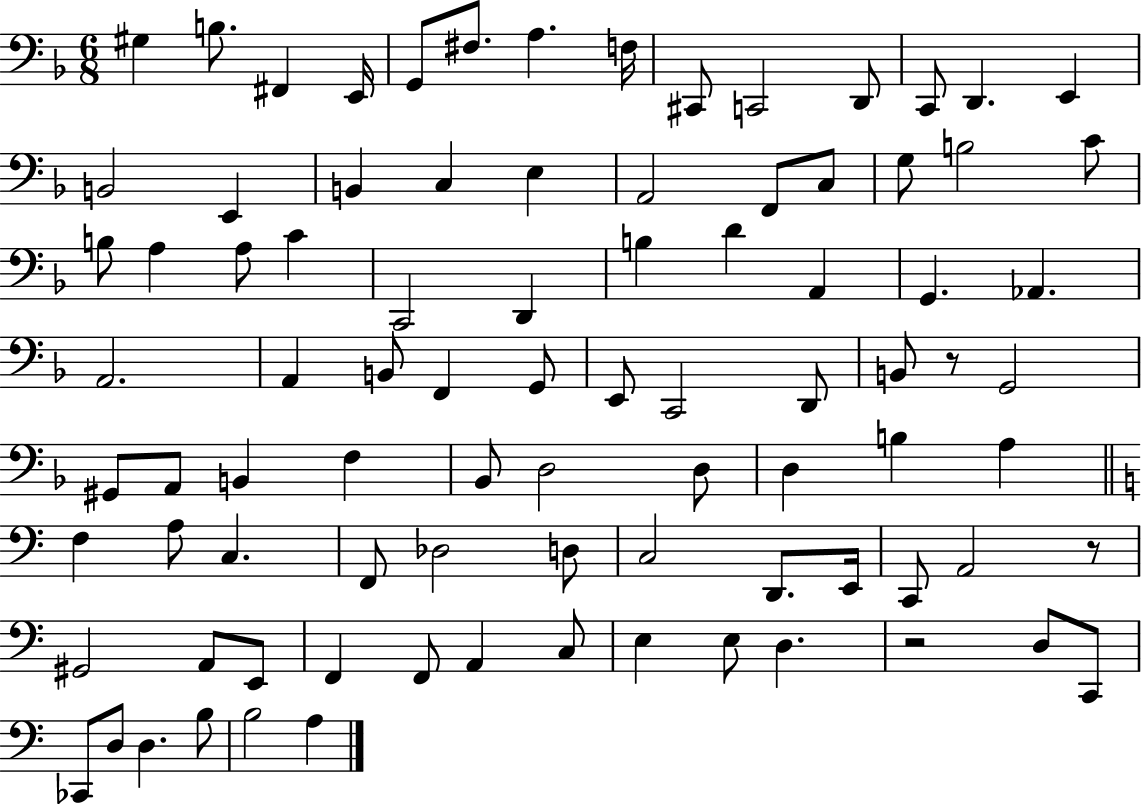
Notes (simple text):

G#3/q B3/e. F#2/q E2/s G2/e F#3/e. A3/q. F3/s C#2/e C2/h D2/e C2/e D2/q. E2/q B2/h E2/q B2/q C3/q E3/q A2/h F2/e C3/e G3/e B3/h C4/e B3/e A3/q A3/e C4/q C2/h D2/q B3/q D4/q A2/q G2/q. Ab2/q. A2/h. A2/q B2/e F2/q G2/e E2/e C2/h D2/e B2/e R/e G2/h G#2/e A2/e B2/q F3/q Bb2/e D3/h D3/e D3/q B3/q A3/q F3/q A3/e C3/q. F2/e Db3/h D3/e C3/h D2/e. E2/s C2/e A2/h R/e G#2/h A2/e E2/e F2/q F2/e A2/q C3/e E3/q E3/e D3/q. R/h D3/e C2/e Cb2/e D3/e D3/q. B3/e B3/h A3/q